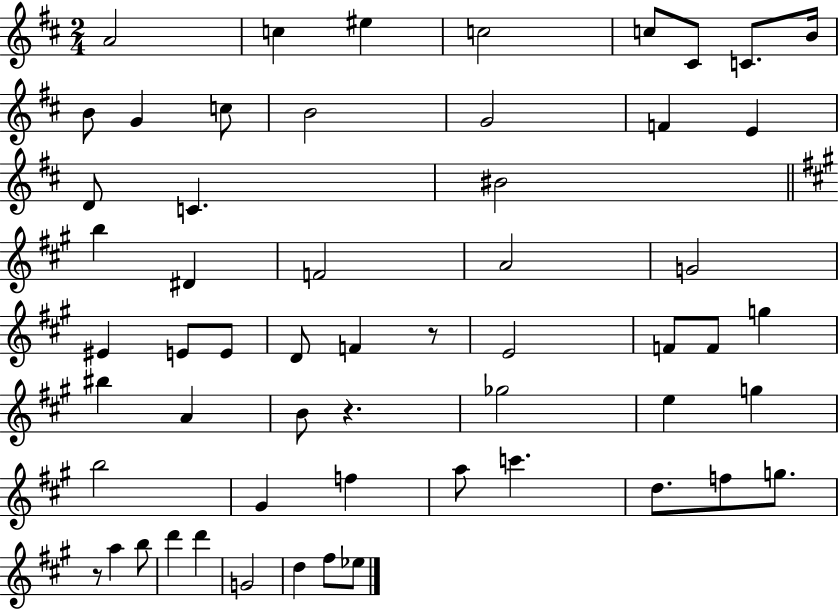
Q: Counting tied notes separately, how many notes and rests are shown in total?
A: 57